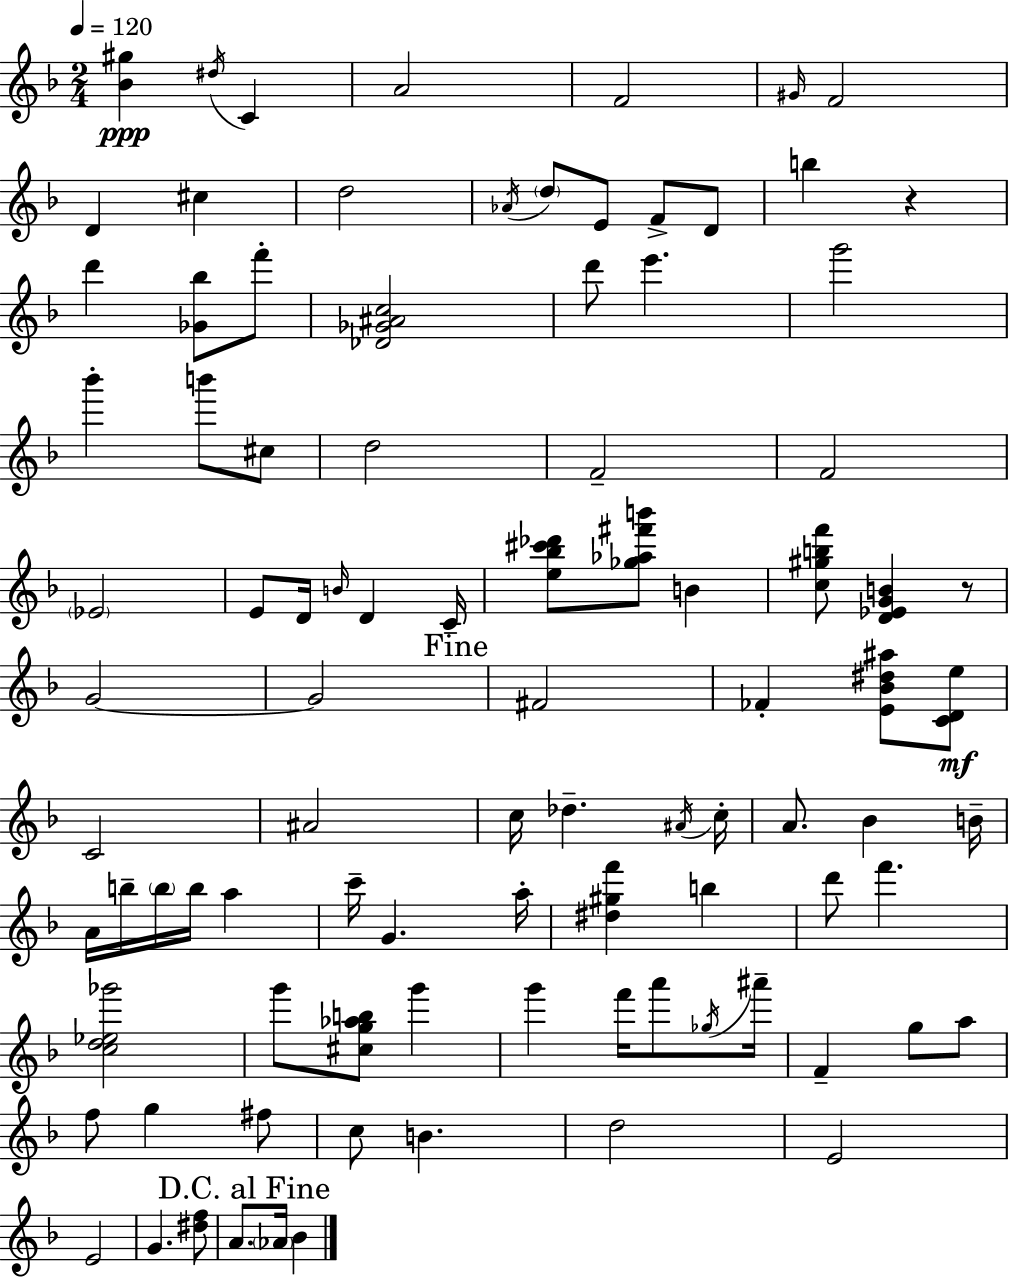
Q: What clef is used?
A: treble